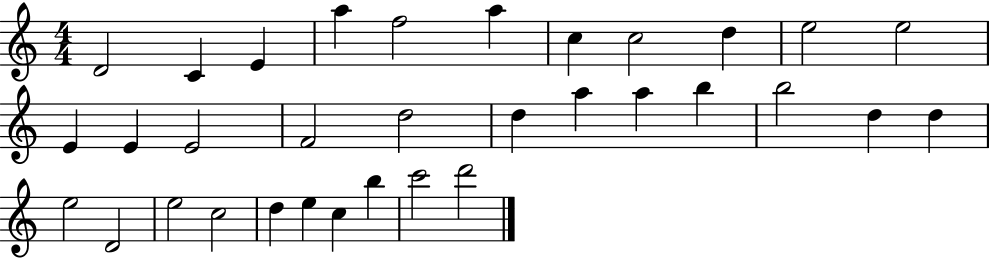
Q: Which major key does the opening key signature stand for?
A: C major